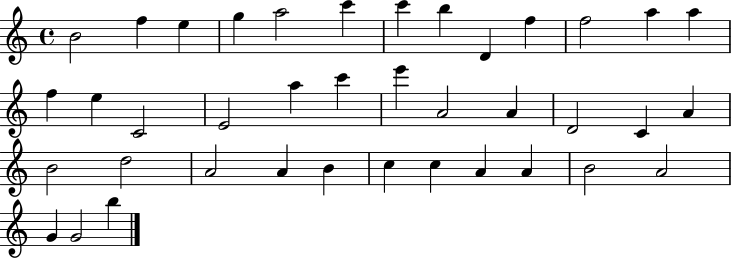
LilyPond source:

{
  \clef treble
  \time 4/4
  \defaultTimeSignature
  \key c \major
  b'2 f''4 e''4 | g''4 a''2 c'''4 | c'''4 b''4 d'4 f''4 | f''2 a''4 a''4 | \break f''4 e''4 c'2 | e'2 a''4 c'''4 | e'''4 a'2 a'4 | d'2 c'4 a'4 | \break b'2 d''2 | a'2 a'4 b'4 | c''4 c''4 a'4 a'4 | b'2 a'2 | \break g'4 g'2 b''4 | \bar "|."
}